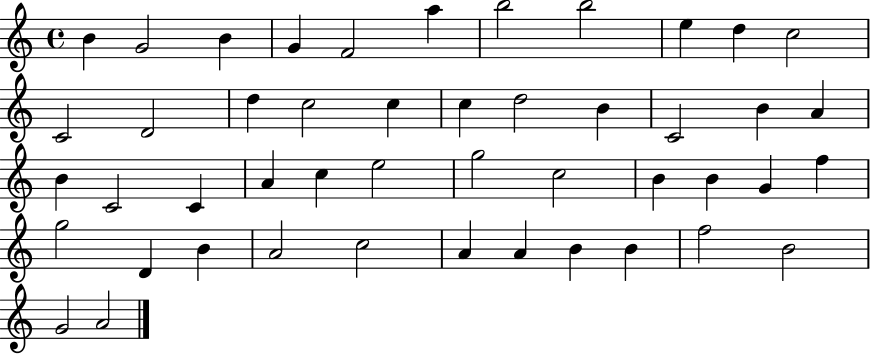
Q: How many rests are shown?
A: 0